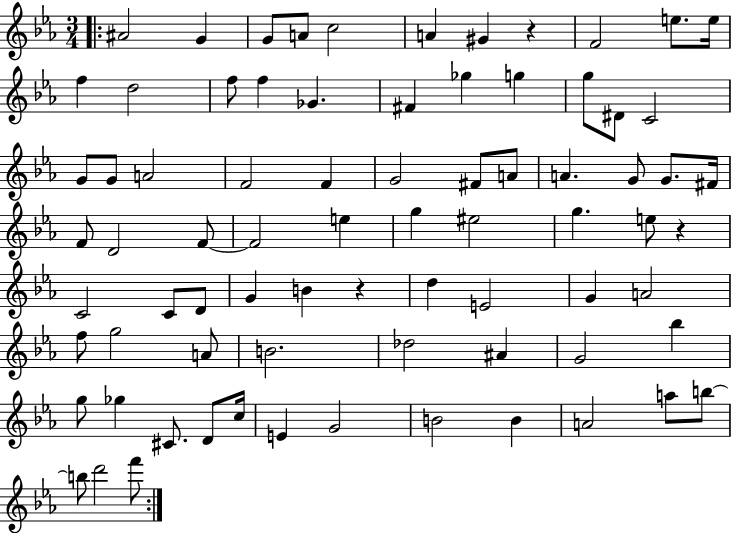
{
  \clef treble
  \numericTimeSignature
  \time 3/4
  \key ees \major
  \repeat volta 2 { \bar ".|:" ais'2 g'4 | g'8 a'8 c''2 | a'4 gis'4 r4 | f'2 e''8. e''16 | \break f''4 d''2 | f''8 f''4 ges'4. | fis'4 ges''4 g''4 | g''8 dis'8 c'2 | \break g'8 g'8 a'2 | f'2 f'4 | g'2 fis'8 a'8 | a'4. g'8 g'8. fis'16 | \break f'8 d'2 f'8~ | f'2 e''4 | g''4 eis''2 | g''4. e''8 r4 | \break c'2 c'8 d'8 | g'4 b'4 r4 | d''4 e'2 | g'4 a'2 | \break f''8 g''2 a'8 | b'2. | des''2 ais'4 | g'2 bes''4 | \break g''8 ges''4 cis'8. d'8 c''16 | e'4 g'2 | b'2 b'4 | a'2 a''8 b''8~ | \break b''8 d'''2 f'''8 | }
}